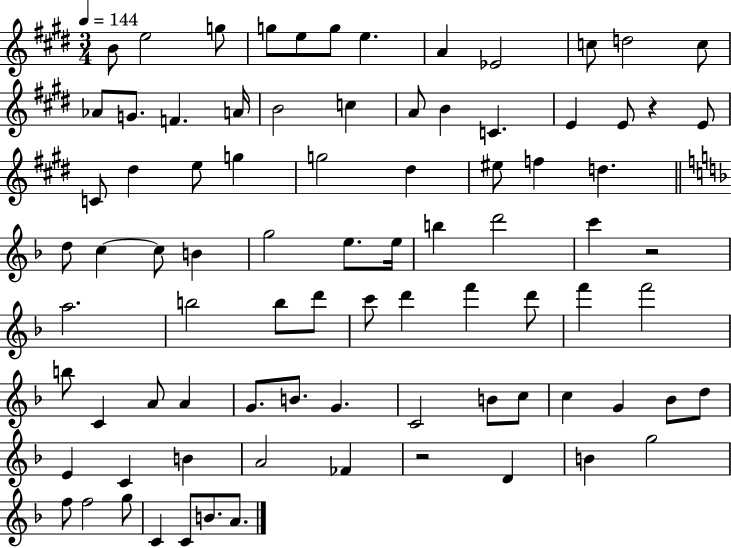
B4/e E5/h G5/e G5/e E5/e G5/e E5/q. A4/q Eb4/h C5/e D5/h C5/e Ab4/e G4/e. F4/q. A4/s B4/h C5/q A4/e B4/q C4/q. E4/q E4/e R/q E4/e C4/e D#5/q E5/e G5/q G5/h D#5/q E#5/e F5/q D5/q. D5/e C5/q C5/e B4/q G5/h E5/e. E5/s B5/q D6/h C6/q R/h A5/h. B5/h B5/e D6/e C6/e D6/q F6/q D6/e F6/q F6/h B5/e C4/q A4/e A4/q G4/e. B4/e. G4/q. C4/h B4/e C5/e C5/q G4/q Bb4/e D5/e E4/q C4/q B4/q A4/h Fb4/q R/h D4/q B4/q G5/h F5/e F5/h G5/e C4/q C4/e B4/e. A4/e.